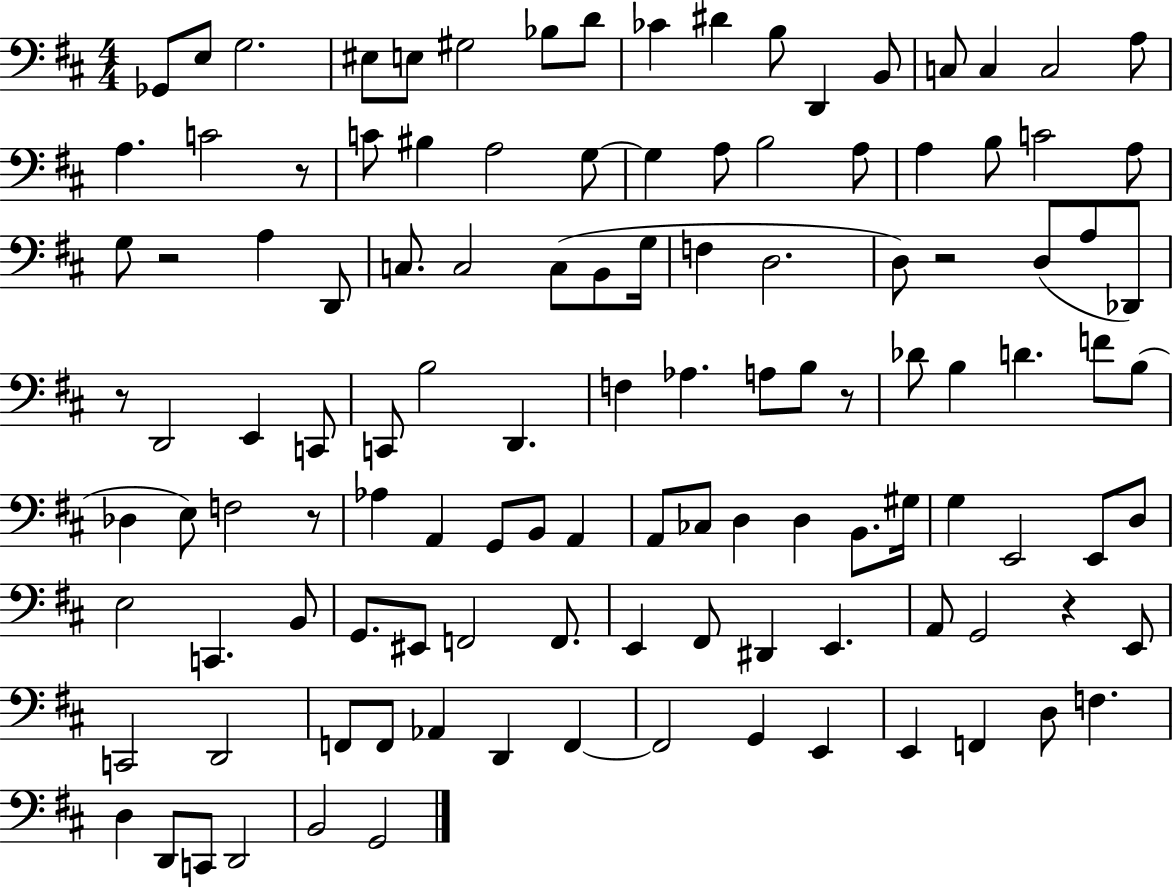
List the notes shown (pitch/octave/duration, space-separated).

Gb2/e E3/e G3/h. E#3/e E3/e G#3/h Bb3/e D4/e Cb4/q D#4/q B3/e D2/q B2/e C3/e C3/q C3/h A3/e A3/q. C4/h R/e C4/e B#3/q A3/h G3/e G3/q A3/e B3/h A3/e A3/q B3/e C4/h A3/e G3/e R/h A3/q D2/e C3/e. C3/h C3/e B2/e G3/s F3/q D3/h. D3/e R/h D3/e A3/e Db2/e R/e D2/h E2/q C2/e C2/e B3/h D2/q. F3/q Ab3/q. A3/e B3/e R/e Db4/e B3/q D4/q. F4/e B3/e Db3/q E3/e F3/h R/e Ab3/q A2/q G2/e B2/e A2/q A2/e Cb3/e D3/q D3/q B2/e. G#3/s G3/q E2/h E2/e D3/e E3/h C2/q. B2/e G2/e. E#2/e F2/h F2/e. E2/q F#2/e D#2/q E2/q. A2/e G2/h R/q E2/e C2/h D2/h F2/e F2/e Ab2/q D2/q F2/q F2/h G2/q E2/q E2/q F2/q D3/e F3/q. D3/q D2/e C2/e D2/h B2/h G2/h